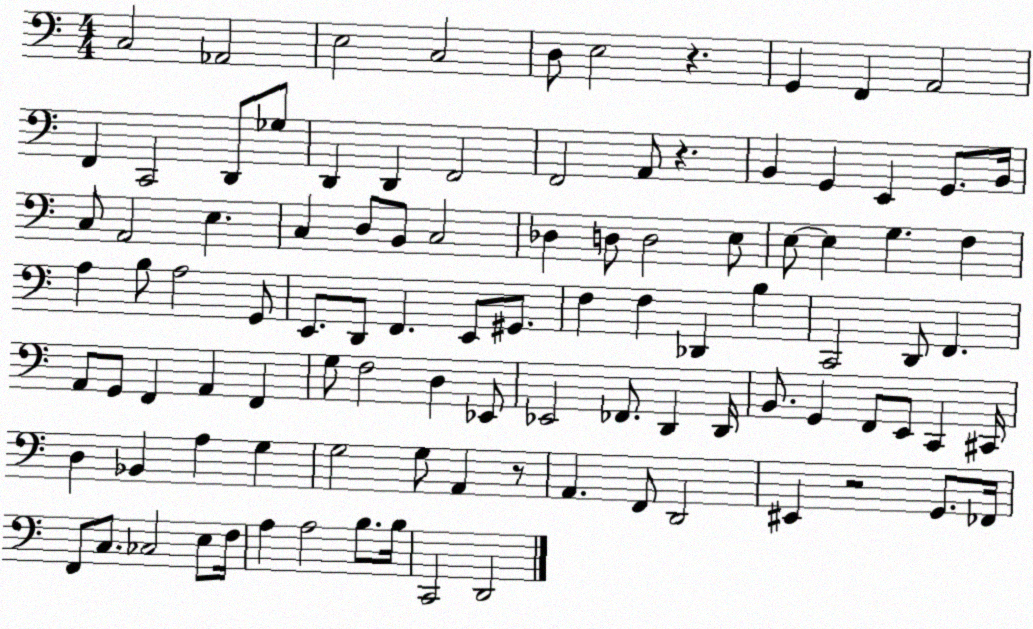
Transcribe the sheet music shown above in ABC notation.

X:1
T:
M:4/4
L:1/8
K:C clef=bass
C,4 _A,,4 | E,4 C,4 | D, E,4 z3 | G,,2 F,,2 A,,4 |
F,,2 C,,4 D,, _G, | D,,2 D,,2 F,,4 | F,,4 A,, z3 | B,,2 G,,2 E,,2 G,,3/2 B,,/2 |
C, A,,4 E,3 | C,2 D, B,, C,4 | _D,2 =D, =D,4 E, | E,- E,2 G,3 F,2 |
A,2 B, A,4 G,, | E,,3/2 D,, F,,3 E,, ^G,,3/2 | F,2 F,2 _D,,2 B,2 | C,,4 D,, F,,3 |
A,, G,, F,,2 A,,2 F,,2 | G, F,4 D,2 _E,, | _E,,4 _F,,3/2 D,,2 D,,/2 | B,,3/2 G,,2 F,, E,, C,,2 ^C,,/2 |
D,2 _B,,2 A,2 G,2 | G,4 G, A,,2 z | A,,3 F,, D,,4 | ^E,,2 z4 G,,3/2 _F,,/2 |
F,, C,3/2 _C,4 E, F,/2 | A,2 A,4 B,3/2 B,/2 | C,,4 D,,4 |]